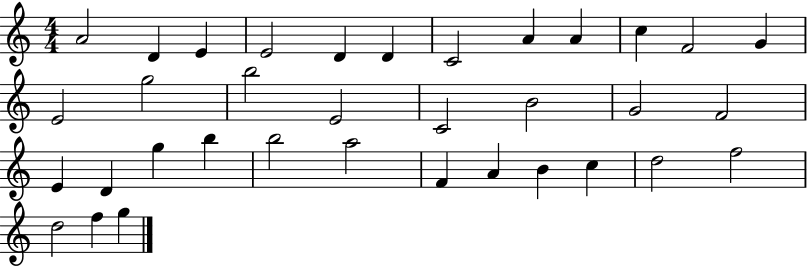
X:1
T:
M:4/4
L:1/8
K:C
A4 D2 E2 | E4 D2 D2 | C4 A2 A2 | c2 F4 G2 |
E4 g4 | b4 E4 | C4 B4 | G4 F4 |
E2 D2 g2 b2 | b4 a4 | F2 A2 B2 c2 | d4 f4 |
d4 f2 g2 |]